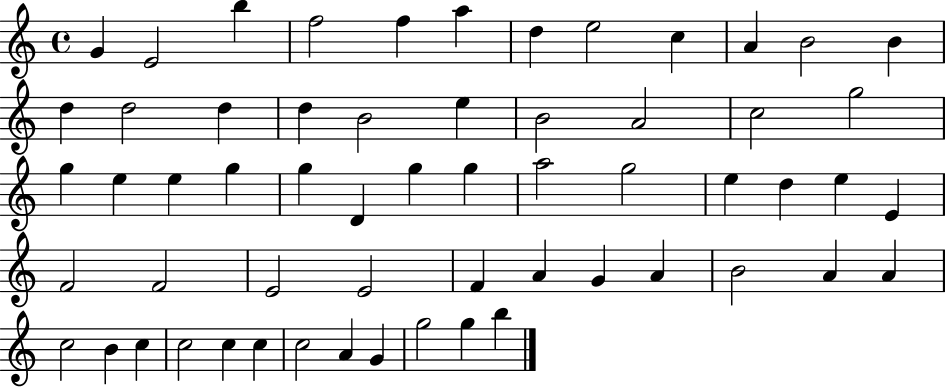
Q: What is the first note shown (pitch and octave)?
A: G4